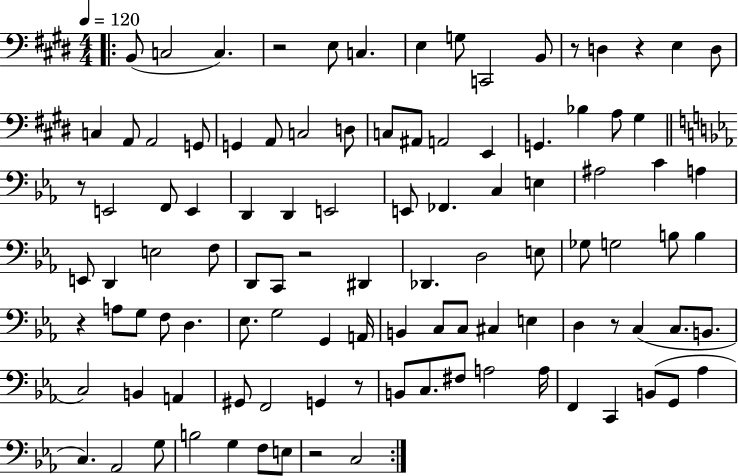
B2/e C3/h C3/q. R/h E3/e C3/q. E3/q G3/e C2/h B2/e R/e D3/q R/q E3/q D3/e C3/q A2/e A2/h G2/e G2/q A2/e C3/h D3/e C3/e A#2/e A2/h E2/q G2/q. Bb3/q A3/e G#3/q R/e E2/h F2/e E2/q D2/q D2/q E2/h E2/e Fb2/q. C3/q E3/q A#3/h C4/q A3/q E2/e D2/q E3/h F3/e D2/e C2/e R/h D#2/q Db2/q. D3/h E3/e Gb3/e G3/h B3/e B3/q R/q A3/e G3/e F3/e D3/q. Eb3/e. G3/h G2/q A2/s B2/q C3/e C3/e C#3/q E3/q D3/q R/e C3/q C3/e. B2/e. C3/h B2/q A2/q G#2/e F2/h G2/q R/e B2/e C3/e. F#3/e A3/h A3/s F2/q C2/q B2/e G2/e Ab3/q C3/q. Ab2/h G3/e B3/h G3/q F3/e E3/e R/h C3/h